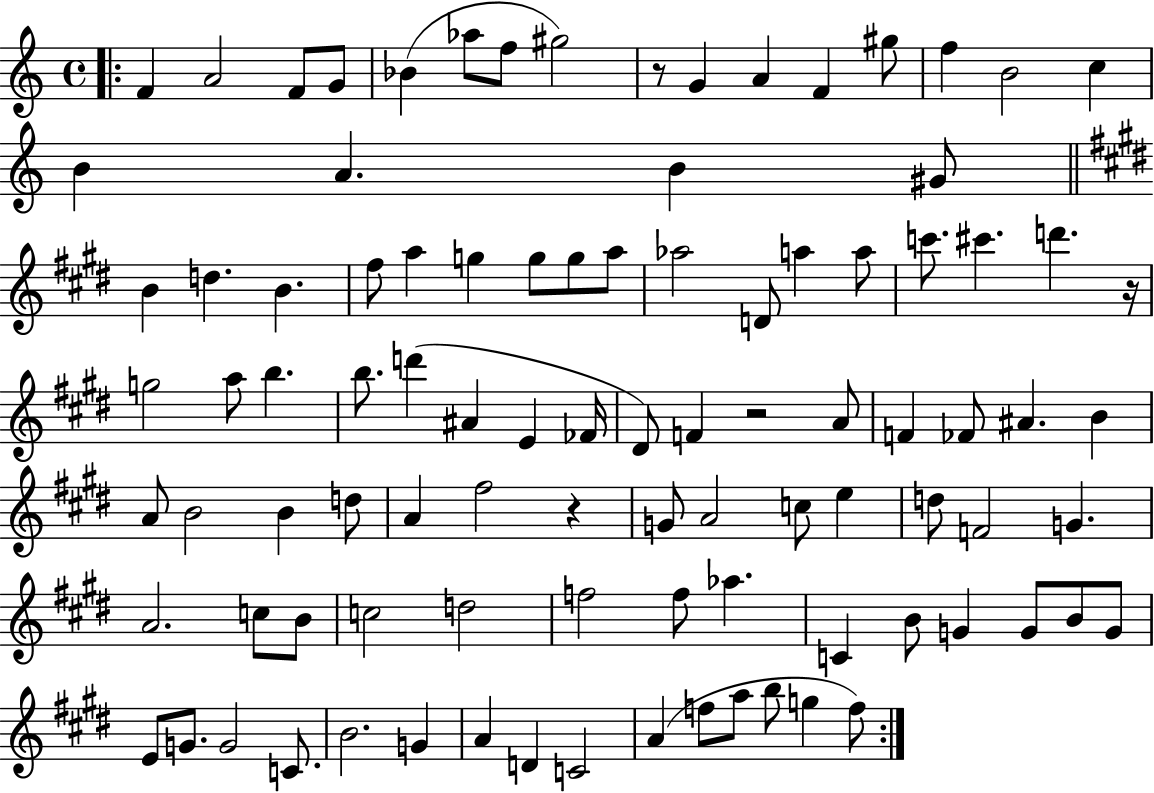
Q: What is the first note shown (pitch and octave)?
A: F4